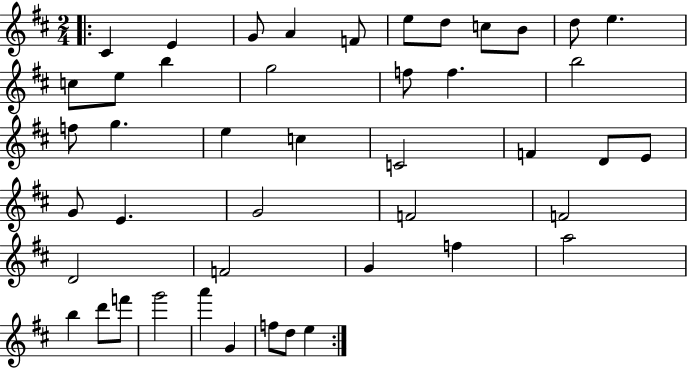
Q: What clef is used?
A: treble